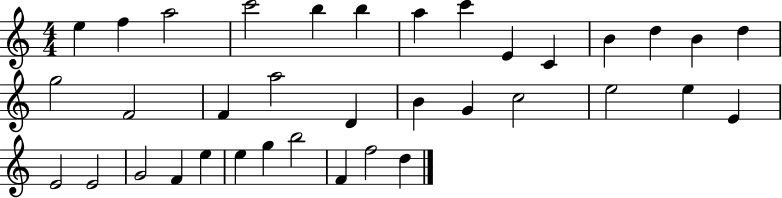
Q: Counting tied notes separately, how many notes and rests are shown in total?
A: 36